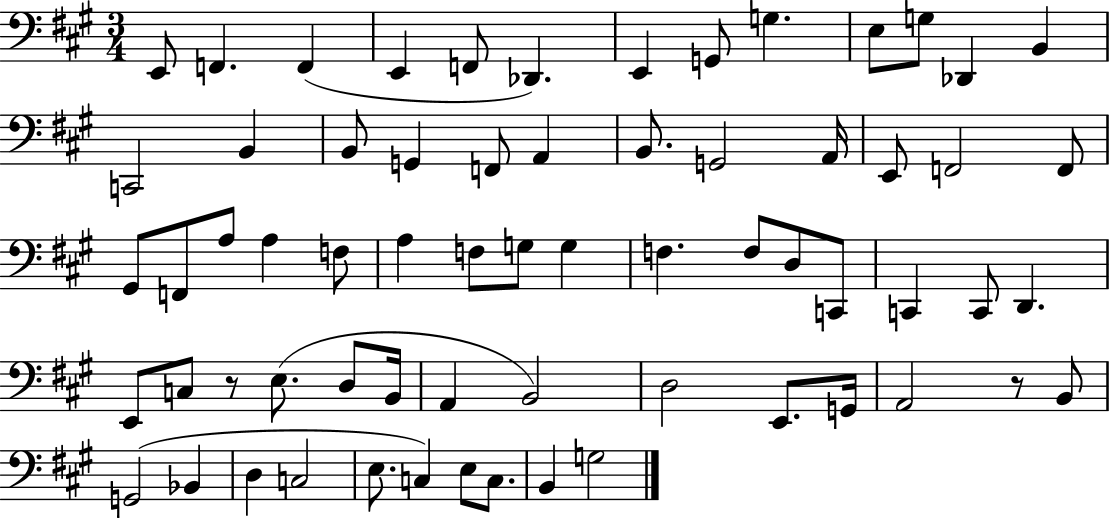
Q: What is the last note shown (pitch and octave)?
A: G3